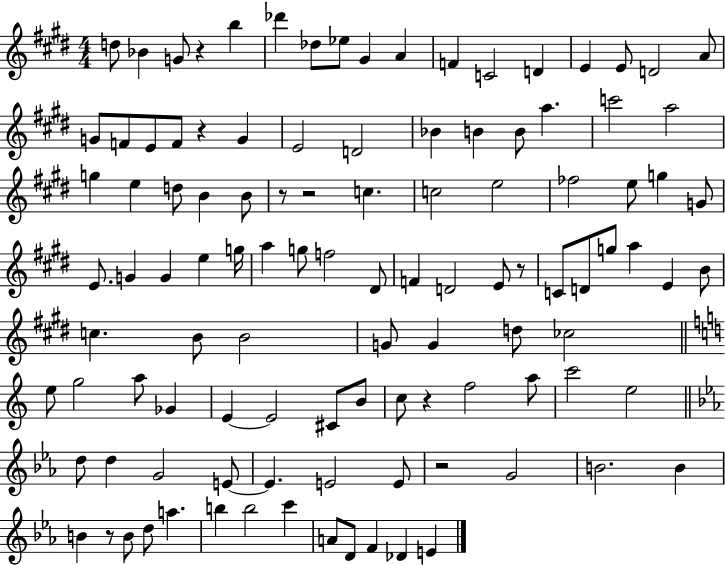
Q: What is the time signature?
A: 4/4